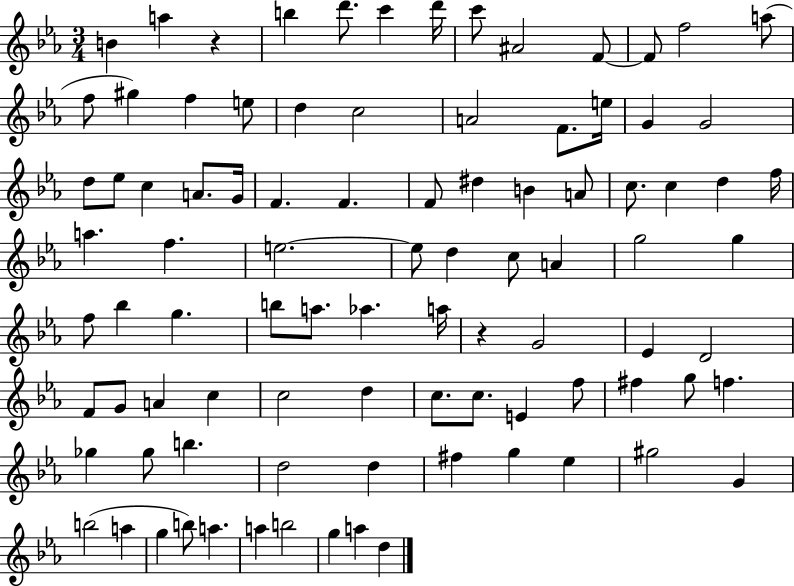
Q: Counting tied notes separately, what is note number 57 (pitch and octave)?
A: D4